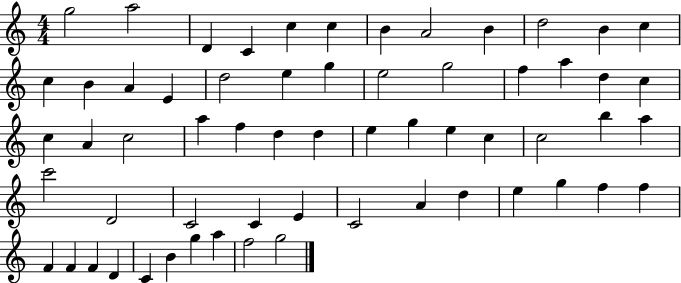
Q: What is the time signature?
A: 4/4